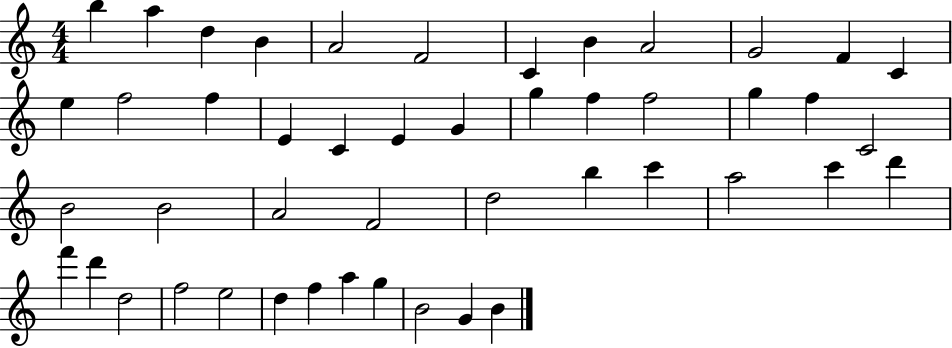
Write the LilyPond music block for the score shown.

{
  \clef treble
  \numericTimeSignature
  \time 4/4
  \key c \major
  b''4 a''4 d''4 b'4 | a'2 f'2 | c'4 b'4 a'2 | g'2 f'4 c'4 | \break e''4 f''2 f''4 | e'4 c'4 e'4 g'4 | g''4 f''4 f''2 | g''4 f''4 c'2 | \break b'2 b'2 | a'2 f'2 | d''2 b''4 c'''4 | a''2 c'''4 d'''4 | \break f'''4 d'''4 d''2 | f''2 e''2 | d''4 f''4 a''4 g''4 | b'2 g'4 b'4 | \break \bar "|."
}